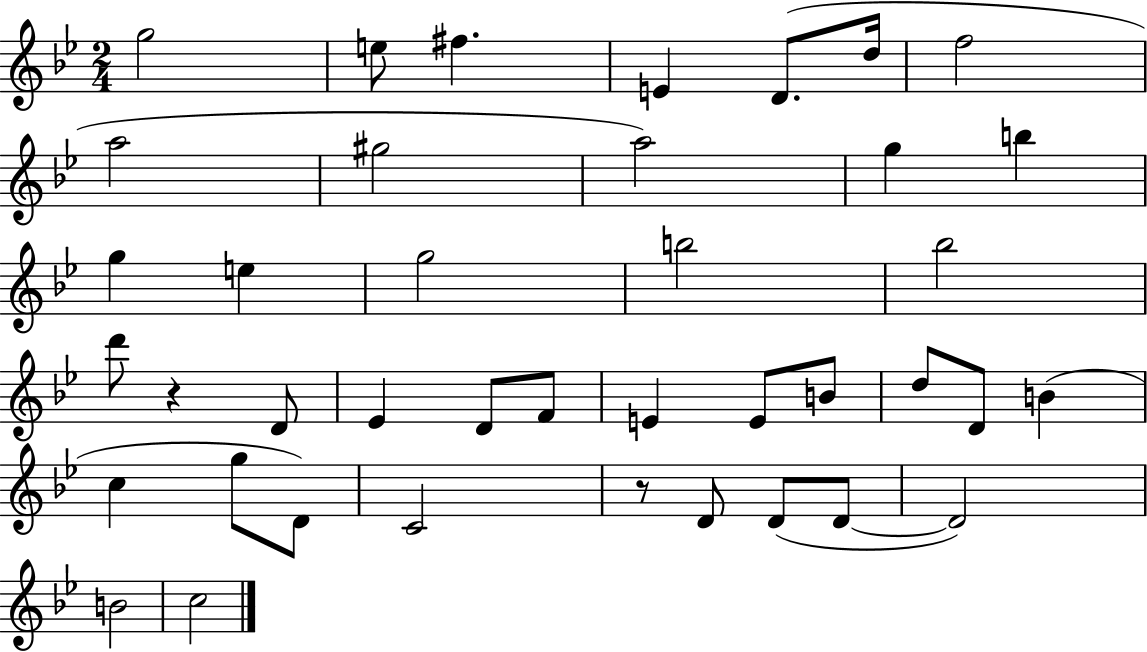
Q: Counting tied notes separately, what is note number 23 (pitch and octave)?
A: E4